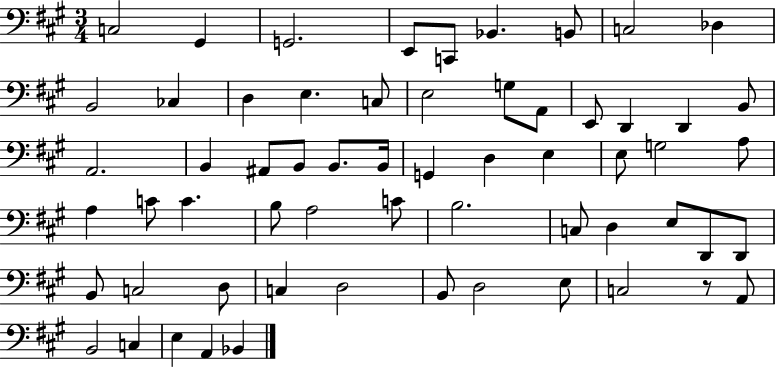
C3/h G#2/q G2/h. E2/e C2/e Bb2/q. B2/e C3/h Db3/q B2/h Cb3/q D3/q E3/q. C3/e E3/h G3/e A2/e E2/e D2/q D2/q B2/e A2/h. B2/q A#2/e B2/e B2/e. B2/s G2/q D3/q E3/q E3/e G3/h A3/e A3/q C4/e C4/q. B3/e A3/h C4/e B3/h. C3/e D3/q E3/e D2/e D2/e B2/e C3/h D3/e C3/q D3/h B2/e D3/h E3/e C3/h R/e A2/e B2/h C3/q E3/q A2/q Bb2/q